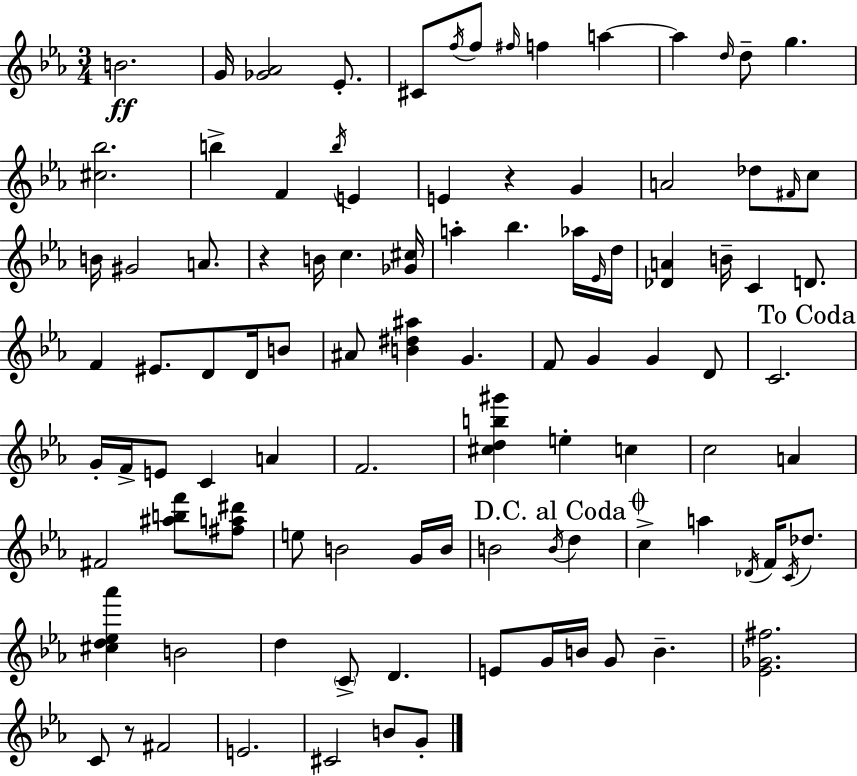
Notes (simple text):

B4/h. G4/s [Gb4,Ab4]/h Eb4/e. C#4/e {F5/s} F5/e {F#5/s} F5/q A5/q A5/q {D5/s} D5/e G5/q. [C#5,Bb5]/h. B5/q F4/q {B5/s} E4/q E4/q R/q G4/q A4/h Db5/e {F#4/s} C5/e B4/s G#4/h A4/e. R/q B4/s C5/q. [Gb4,C#5]/s A5/q Bb5/q. Ab5/s {Eb4/s} D5/s [Db4,A4]/q B4/s C4/q D4/e. F4/q E#4/e. D4/e D4/s B4/e A#4/e [B4,D#5,A#5]/q G4/q. F4/e G4/q G4/q D4/e C4/h. G4/s F4/s E4/e C4/q A4/q F4/h. [C#5,D5,B5,G#6]/q E5/q C5/q C5/h A4/q F#4/h [A#5,B5,F6]/e [F#5,A5,D#6]/e E5/e B4/h G4/s B4/s B4/h {B4/s} D5/q C5/q A5/q {Db4/s} F4/s {C4/s} Db5/e. [C#5,D5,Eb5,Ab6]/q B4/h D5/q C4/e D4/q. E4/e G4/s B4/s G4/e B4/q. [Eb4,Gb4,F#5]/h. C4/e R/e F#4/h E4/h. C#4/h B4/e G4/e